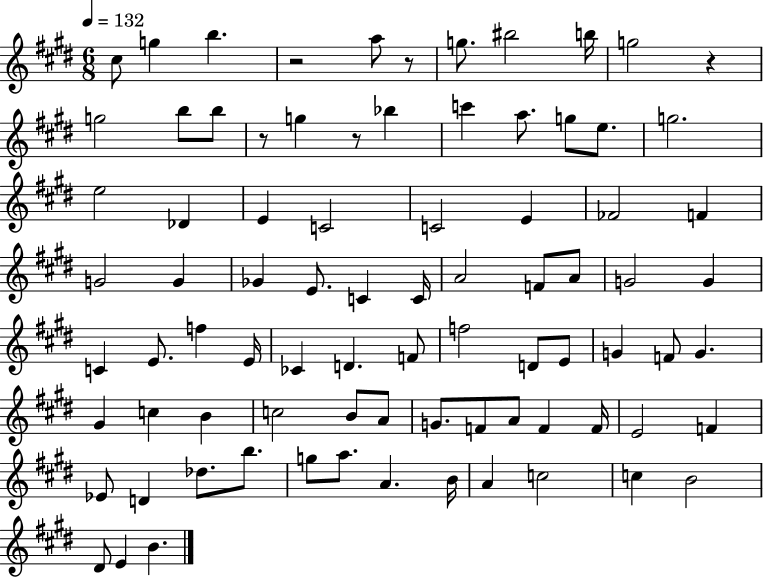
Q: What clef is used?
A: treble